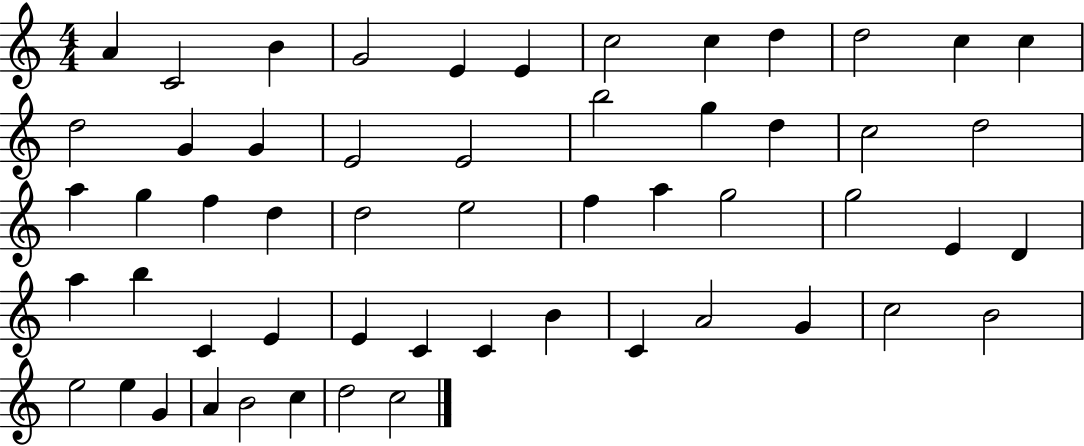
{
  \clef treble
  \numericTimeSignature
  \time 4/4
  \key c \major
  a'4 c'2 b'4 | g'2 e'4 e'4 | c''2 c''4 d''4 | d''2 c''4 c''4 | \break d''2 g'4 g'4 | e'2 e'2 | b''2 g''4 d''4 | c''2 d''2 | \break a''4 g''4 f''4 d''4 | d''2 e''2 | f''4 a''4 g''2 | g''2 e'4 d'4 | \break a''4 b''4 c'4 e'4 | e'4 c'4 c'4 b'4 | c'4 a'2 g'4 | c''2 b'2 | \break e''2 e''4 g'4 | a'4 b'2 c''4 | d''2 c''2 | \bar "|."
}